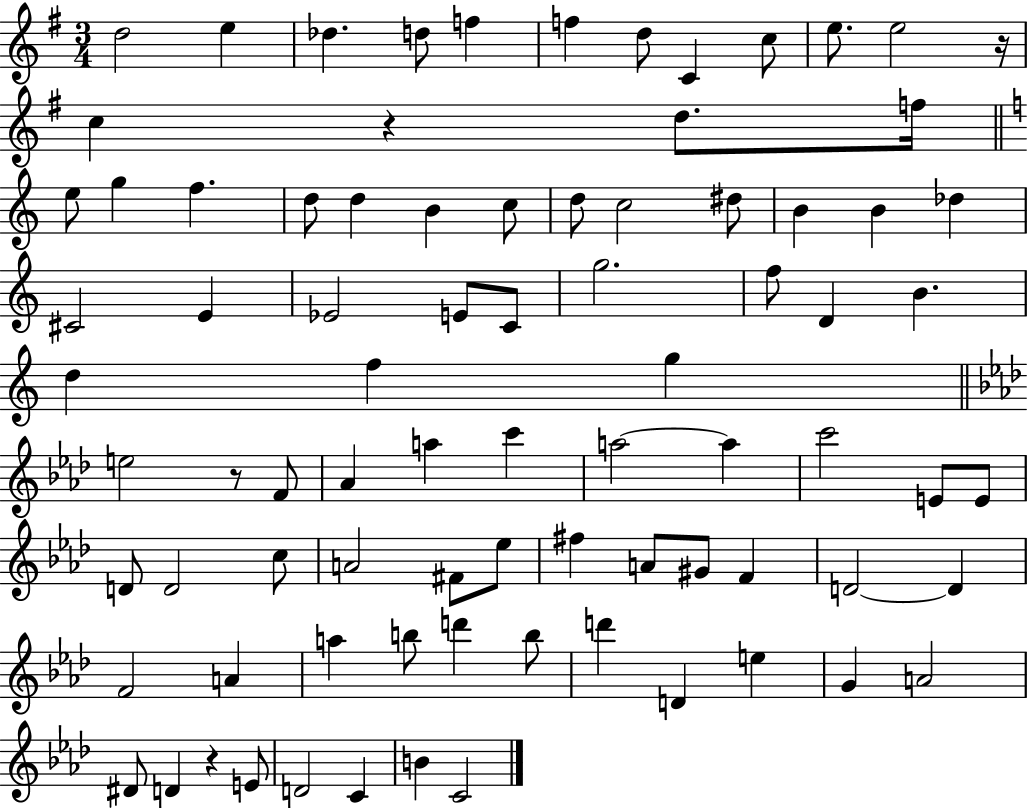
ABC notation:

X:1
T:
M:3/4
L:1/8
K:G
d4 e2 | _d3 =d =f2 | =f2 d C2 c | e3/2 e4 z/2 |
c2 z2 d3/2 =f/2 ||
K:C
e g2 f3 | d d2 B2 c | d c4 ^d | B2 B2 _d2 |
^C4 E2 | _E4 =E C | g6 | f D2 B3 |
d2 f2 g2 ||
K:Ab
=e4 z F | A2 =a2 c'2 | =a4- =a2 | c'4 =E =E |
=D =D4 c | =A4 ^F e | ^f2 =A ^G =F2 | =D4- =D2 |
F4 =A2 | =a2 =b =d'2 =b | =d'2 =D2 =e2 | G2 =A4 |
^D =D2 z2 =E | =D4 C2 | =B2 C4 |]